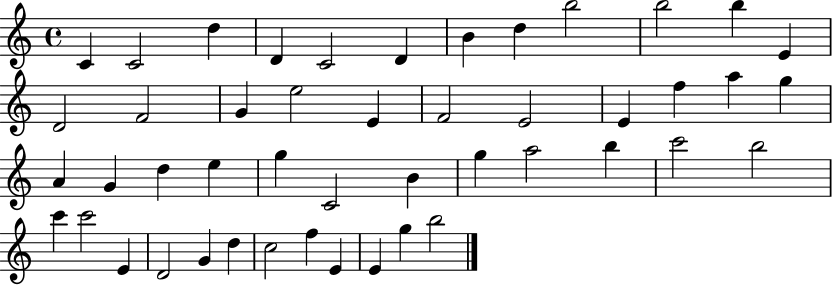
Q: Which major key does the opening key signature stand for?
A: C major